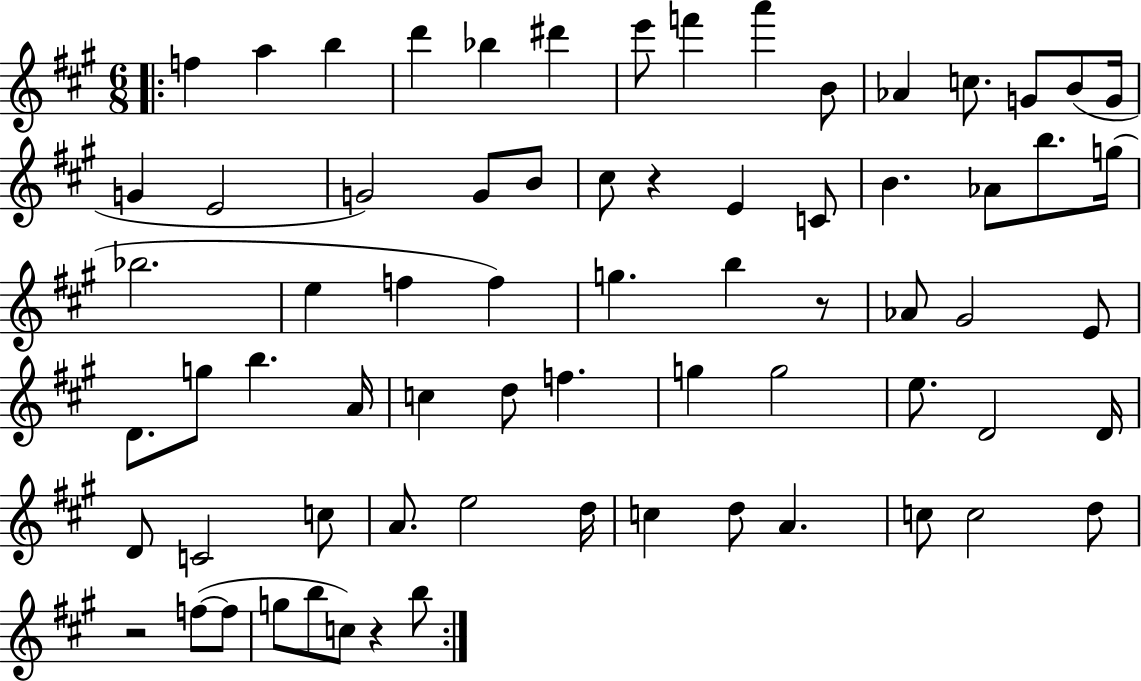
X:1
T:
M:6/8
L:1/8
K:A
|: =f2 a2 b2 | d'2 _b2 ^d'2 | e' =f'2 a'2 B | _A2 =c3/2 =G (B =G/2 |
=G2 E4 | =G4) =G B | c z2 E2 =C | B3 _A b3/2 (=g/2 |
_b6 | e2 =f2 =f2) | =g3 b2 z | _A G4 E |
D3/2 =g b3 A/2 | =c2 d =f3 | =g2 =g4 | e3/2 D4 D/2 |
D =C4 =c | A3/2 e4 d/2 | =c2 d A3 | =c =c4 d |
z4 (=f- =f | =g b =c) z2 b :|